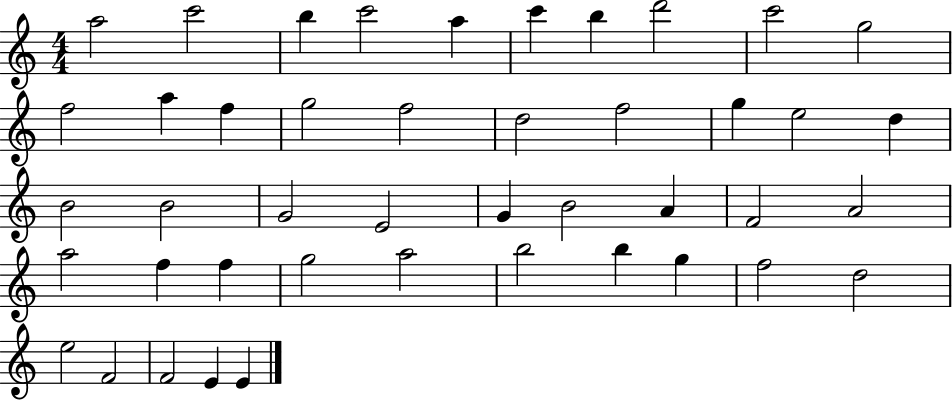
A5/h C6/h B5/q C6/h A5/q C6/q B5/q D6/h C6/h G5/h F5/h A5/q F5/q G5/h F5/h D5/h F5/h G5/q E5/h D5/q B4/h B4/h G4/h E4/h G4/q B4/h A4/q F4/h A4/h A5/h F5/q F5/q G5/h A5/h B5/h B5/q G5/q F5/h D5/h E5/h F4/h F4/h E4/q E4/q